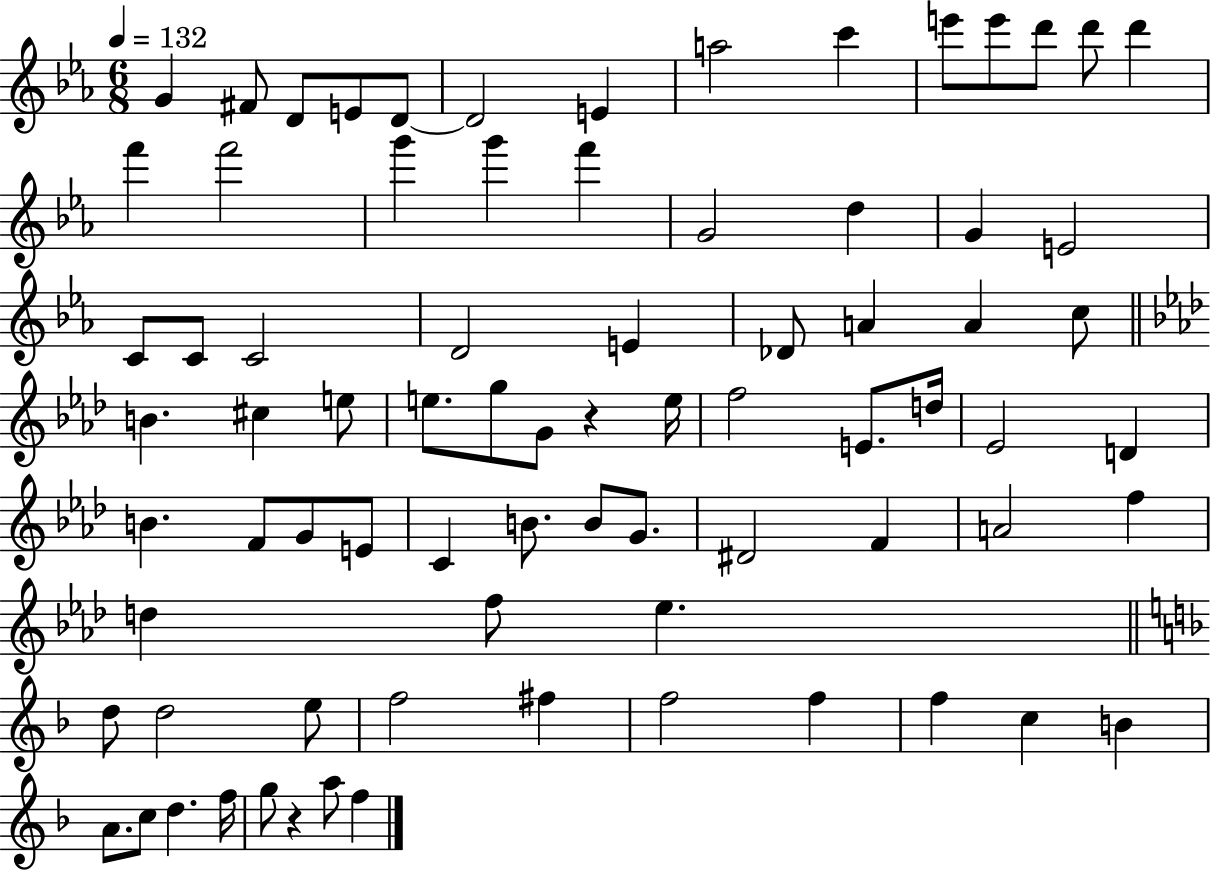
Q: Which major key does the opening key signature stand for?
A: Eb major